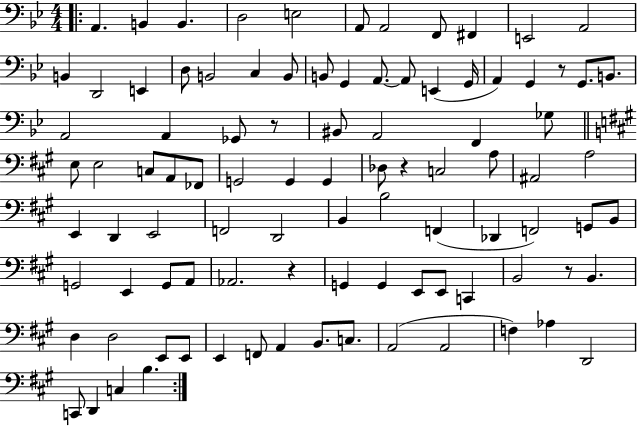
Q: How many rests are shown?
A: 5